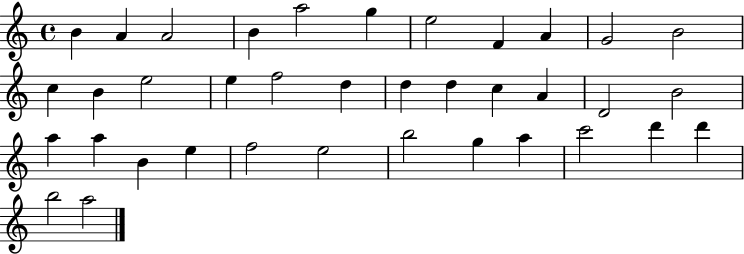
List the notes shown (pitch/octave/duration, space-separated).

B4/q A4/q A4/h B4/q A5/h G5/q E5/h F4/q A4/q G4/h B4/h C5/q B4/q E5/h E5/q F5/h D5/q D5/q D5/q C5/q A4/q D4/h B4/h A5/q A5/q B4/q E5/q F5/h E5/h B5/h G5/q A5/q C6/h D6/q D6/q B5/h A5/h